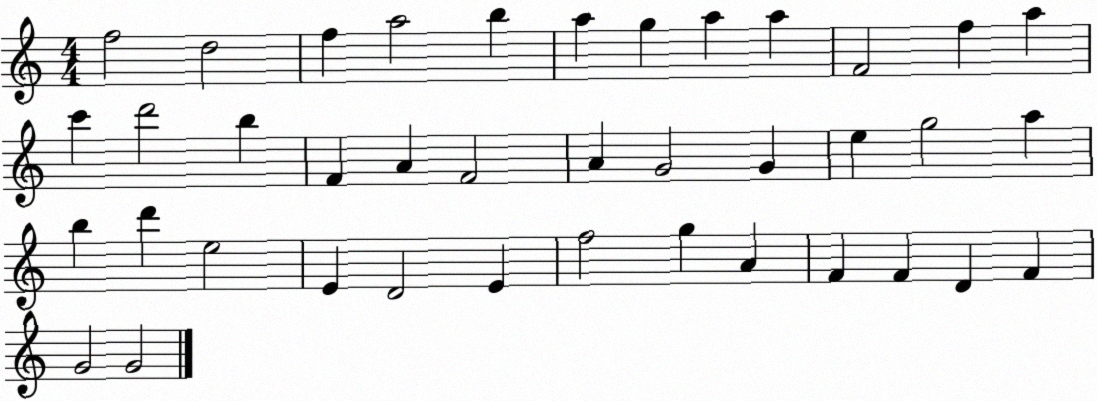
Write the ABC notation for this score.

X:1
T:
M:4/4
L:1/8
K:C
f4 d4 | f2 a4 b2 | a2 g2 a2 a2 | F4 f2 a2 |
c'2 d'4 b2 | F2 A2 F4 | A2 G4 G2 | e2 g4 a2 |
b2 d'2 e4 | E2 D4 E2 | f4 g2 A2 | F2 F2 D2 F2 |
G4 G4 |]